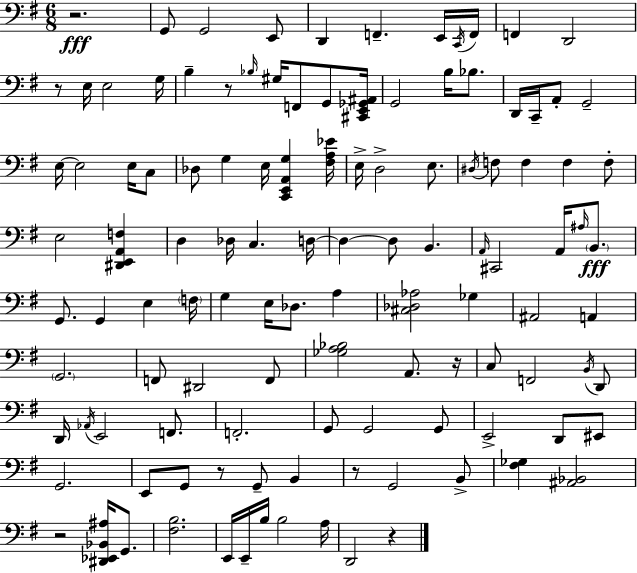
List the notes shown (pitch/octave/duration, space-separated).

R/h. G2/e G2/h E2/e D2/q F2/q. E2/s {C2/s} F2/s F2/q D2/h R/e E3/s E3/h G3/s B3/q R/e {Bb3/s} G#3/s F2/e G2/e [C#2,E2,Gb2,A#2]/s G2/h B3/s Bb3/e. D2/s C2/s A2/e G2/h E3/s E3/h E3/s C3/e Db3/e G3/q E3/s [C2,E2,A2,G3]/q [F#3,A3,Eb4]/s E3/s D3/h E3/e. {D#3/s} F3/e F3/q F3/q F3/e E3/h [D#2,E2,A2,F3]/q D3/q Db3/s C3/q. D3/s D3/q D3/e B2/q. {A2/s} C#2/h A2/s {A#3/s} B2/e. G2/e. G2/q E3/q F3/s G3/q E3/s Db3/e. A3/q [C#3,Db3,Ab3]/h Gb3/q A#2/h A2/q G2/h. F2/e D#2/h F2/e [Gb3,A3,Bb3]/h A2/e. R/s C3/e F2/h {B2/s} D2/e D2/s {Ab2/s} E2/h F2/e. F2/h. G2/e G2/h G2/e E2/h D2/e E#2/e G2/h. E2/e G2/e R/e G2/e B2/q R/e G2/h B2/e [F#3,Gb3]/q [A#2,Bb2]/h R/h [D#2,Eb2,Bb2,A#3]/s G2/e. [F#3,B3]/h. E2/s E2/s B3/s B3/h A3/s D2/h R/q